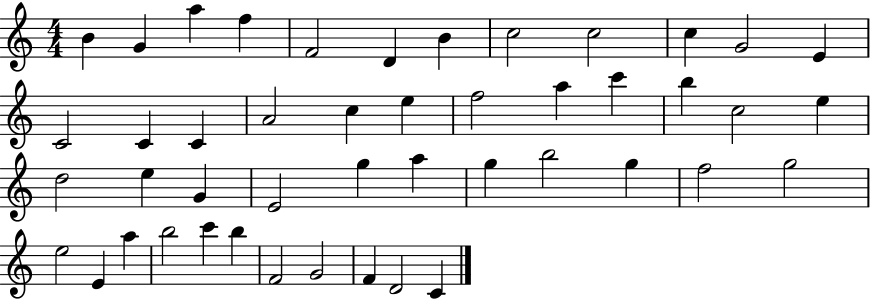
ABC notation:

X:1
T:
M:4/4
L:1/8
K:C
B2 G2 a2 f2 | F4 D2 B2 | c4 c4 | c2 G4 E2 |
C4 C2 C2 | A4 c2 e2 | f4 a2 c'2 | b2 c4 e2 |
d4 e2 G2 | E4 g2 a2 | g2 b4 g2 | f4 g4 |
e4 E2 a2 | b4 c'2 b2 | F4 G4 | F2 D4 C2 |]